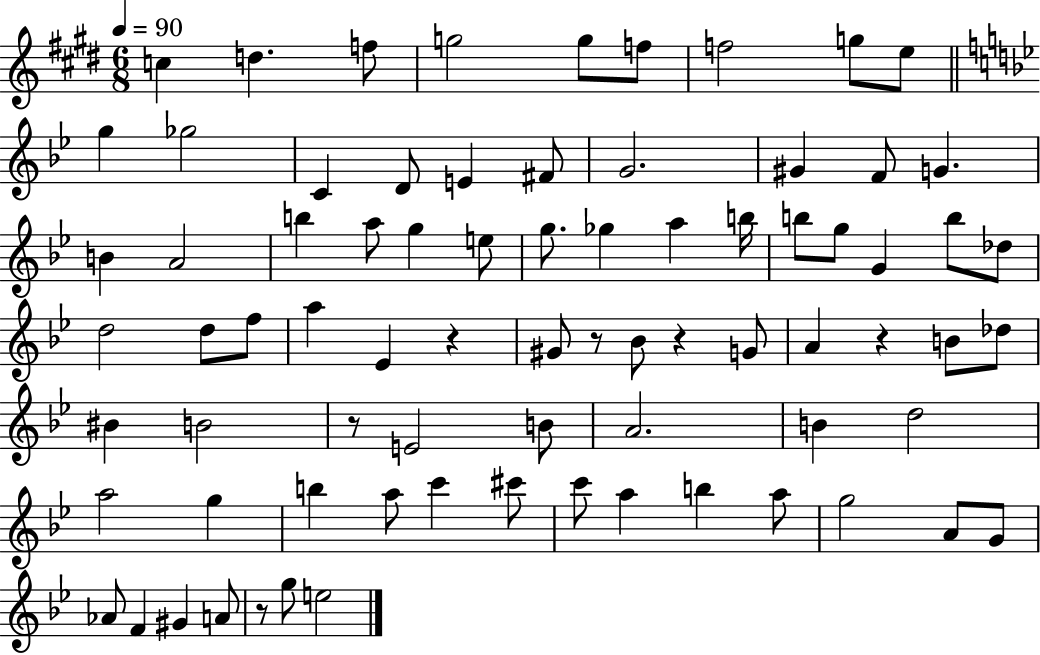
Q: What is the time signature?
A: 6/8